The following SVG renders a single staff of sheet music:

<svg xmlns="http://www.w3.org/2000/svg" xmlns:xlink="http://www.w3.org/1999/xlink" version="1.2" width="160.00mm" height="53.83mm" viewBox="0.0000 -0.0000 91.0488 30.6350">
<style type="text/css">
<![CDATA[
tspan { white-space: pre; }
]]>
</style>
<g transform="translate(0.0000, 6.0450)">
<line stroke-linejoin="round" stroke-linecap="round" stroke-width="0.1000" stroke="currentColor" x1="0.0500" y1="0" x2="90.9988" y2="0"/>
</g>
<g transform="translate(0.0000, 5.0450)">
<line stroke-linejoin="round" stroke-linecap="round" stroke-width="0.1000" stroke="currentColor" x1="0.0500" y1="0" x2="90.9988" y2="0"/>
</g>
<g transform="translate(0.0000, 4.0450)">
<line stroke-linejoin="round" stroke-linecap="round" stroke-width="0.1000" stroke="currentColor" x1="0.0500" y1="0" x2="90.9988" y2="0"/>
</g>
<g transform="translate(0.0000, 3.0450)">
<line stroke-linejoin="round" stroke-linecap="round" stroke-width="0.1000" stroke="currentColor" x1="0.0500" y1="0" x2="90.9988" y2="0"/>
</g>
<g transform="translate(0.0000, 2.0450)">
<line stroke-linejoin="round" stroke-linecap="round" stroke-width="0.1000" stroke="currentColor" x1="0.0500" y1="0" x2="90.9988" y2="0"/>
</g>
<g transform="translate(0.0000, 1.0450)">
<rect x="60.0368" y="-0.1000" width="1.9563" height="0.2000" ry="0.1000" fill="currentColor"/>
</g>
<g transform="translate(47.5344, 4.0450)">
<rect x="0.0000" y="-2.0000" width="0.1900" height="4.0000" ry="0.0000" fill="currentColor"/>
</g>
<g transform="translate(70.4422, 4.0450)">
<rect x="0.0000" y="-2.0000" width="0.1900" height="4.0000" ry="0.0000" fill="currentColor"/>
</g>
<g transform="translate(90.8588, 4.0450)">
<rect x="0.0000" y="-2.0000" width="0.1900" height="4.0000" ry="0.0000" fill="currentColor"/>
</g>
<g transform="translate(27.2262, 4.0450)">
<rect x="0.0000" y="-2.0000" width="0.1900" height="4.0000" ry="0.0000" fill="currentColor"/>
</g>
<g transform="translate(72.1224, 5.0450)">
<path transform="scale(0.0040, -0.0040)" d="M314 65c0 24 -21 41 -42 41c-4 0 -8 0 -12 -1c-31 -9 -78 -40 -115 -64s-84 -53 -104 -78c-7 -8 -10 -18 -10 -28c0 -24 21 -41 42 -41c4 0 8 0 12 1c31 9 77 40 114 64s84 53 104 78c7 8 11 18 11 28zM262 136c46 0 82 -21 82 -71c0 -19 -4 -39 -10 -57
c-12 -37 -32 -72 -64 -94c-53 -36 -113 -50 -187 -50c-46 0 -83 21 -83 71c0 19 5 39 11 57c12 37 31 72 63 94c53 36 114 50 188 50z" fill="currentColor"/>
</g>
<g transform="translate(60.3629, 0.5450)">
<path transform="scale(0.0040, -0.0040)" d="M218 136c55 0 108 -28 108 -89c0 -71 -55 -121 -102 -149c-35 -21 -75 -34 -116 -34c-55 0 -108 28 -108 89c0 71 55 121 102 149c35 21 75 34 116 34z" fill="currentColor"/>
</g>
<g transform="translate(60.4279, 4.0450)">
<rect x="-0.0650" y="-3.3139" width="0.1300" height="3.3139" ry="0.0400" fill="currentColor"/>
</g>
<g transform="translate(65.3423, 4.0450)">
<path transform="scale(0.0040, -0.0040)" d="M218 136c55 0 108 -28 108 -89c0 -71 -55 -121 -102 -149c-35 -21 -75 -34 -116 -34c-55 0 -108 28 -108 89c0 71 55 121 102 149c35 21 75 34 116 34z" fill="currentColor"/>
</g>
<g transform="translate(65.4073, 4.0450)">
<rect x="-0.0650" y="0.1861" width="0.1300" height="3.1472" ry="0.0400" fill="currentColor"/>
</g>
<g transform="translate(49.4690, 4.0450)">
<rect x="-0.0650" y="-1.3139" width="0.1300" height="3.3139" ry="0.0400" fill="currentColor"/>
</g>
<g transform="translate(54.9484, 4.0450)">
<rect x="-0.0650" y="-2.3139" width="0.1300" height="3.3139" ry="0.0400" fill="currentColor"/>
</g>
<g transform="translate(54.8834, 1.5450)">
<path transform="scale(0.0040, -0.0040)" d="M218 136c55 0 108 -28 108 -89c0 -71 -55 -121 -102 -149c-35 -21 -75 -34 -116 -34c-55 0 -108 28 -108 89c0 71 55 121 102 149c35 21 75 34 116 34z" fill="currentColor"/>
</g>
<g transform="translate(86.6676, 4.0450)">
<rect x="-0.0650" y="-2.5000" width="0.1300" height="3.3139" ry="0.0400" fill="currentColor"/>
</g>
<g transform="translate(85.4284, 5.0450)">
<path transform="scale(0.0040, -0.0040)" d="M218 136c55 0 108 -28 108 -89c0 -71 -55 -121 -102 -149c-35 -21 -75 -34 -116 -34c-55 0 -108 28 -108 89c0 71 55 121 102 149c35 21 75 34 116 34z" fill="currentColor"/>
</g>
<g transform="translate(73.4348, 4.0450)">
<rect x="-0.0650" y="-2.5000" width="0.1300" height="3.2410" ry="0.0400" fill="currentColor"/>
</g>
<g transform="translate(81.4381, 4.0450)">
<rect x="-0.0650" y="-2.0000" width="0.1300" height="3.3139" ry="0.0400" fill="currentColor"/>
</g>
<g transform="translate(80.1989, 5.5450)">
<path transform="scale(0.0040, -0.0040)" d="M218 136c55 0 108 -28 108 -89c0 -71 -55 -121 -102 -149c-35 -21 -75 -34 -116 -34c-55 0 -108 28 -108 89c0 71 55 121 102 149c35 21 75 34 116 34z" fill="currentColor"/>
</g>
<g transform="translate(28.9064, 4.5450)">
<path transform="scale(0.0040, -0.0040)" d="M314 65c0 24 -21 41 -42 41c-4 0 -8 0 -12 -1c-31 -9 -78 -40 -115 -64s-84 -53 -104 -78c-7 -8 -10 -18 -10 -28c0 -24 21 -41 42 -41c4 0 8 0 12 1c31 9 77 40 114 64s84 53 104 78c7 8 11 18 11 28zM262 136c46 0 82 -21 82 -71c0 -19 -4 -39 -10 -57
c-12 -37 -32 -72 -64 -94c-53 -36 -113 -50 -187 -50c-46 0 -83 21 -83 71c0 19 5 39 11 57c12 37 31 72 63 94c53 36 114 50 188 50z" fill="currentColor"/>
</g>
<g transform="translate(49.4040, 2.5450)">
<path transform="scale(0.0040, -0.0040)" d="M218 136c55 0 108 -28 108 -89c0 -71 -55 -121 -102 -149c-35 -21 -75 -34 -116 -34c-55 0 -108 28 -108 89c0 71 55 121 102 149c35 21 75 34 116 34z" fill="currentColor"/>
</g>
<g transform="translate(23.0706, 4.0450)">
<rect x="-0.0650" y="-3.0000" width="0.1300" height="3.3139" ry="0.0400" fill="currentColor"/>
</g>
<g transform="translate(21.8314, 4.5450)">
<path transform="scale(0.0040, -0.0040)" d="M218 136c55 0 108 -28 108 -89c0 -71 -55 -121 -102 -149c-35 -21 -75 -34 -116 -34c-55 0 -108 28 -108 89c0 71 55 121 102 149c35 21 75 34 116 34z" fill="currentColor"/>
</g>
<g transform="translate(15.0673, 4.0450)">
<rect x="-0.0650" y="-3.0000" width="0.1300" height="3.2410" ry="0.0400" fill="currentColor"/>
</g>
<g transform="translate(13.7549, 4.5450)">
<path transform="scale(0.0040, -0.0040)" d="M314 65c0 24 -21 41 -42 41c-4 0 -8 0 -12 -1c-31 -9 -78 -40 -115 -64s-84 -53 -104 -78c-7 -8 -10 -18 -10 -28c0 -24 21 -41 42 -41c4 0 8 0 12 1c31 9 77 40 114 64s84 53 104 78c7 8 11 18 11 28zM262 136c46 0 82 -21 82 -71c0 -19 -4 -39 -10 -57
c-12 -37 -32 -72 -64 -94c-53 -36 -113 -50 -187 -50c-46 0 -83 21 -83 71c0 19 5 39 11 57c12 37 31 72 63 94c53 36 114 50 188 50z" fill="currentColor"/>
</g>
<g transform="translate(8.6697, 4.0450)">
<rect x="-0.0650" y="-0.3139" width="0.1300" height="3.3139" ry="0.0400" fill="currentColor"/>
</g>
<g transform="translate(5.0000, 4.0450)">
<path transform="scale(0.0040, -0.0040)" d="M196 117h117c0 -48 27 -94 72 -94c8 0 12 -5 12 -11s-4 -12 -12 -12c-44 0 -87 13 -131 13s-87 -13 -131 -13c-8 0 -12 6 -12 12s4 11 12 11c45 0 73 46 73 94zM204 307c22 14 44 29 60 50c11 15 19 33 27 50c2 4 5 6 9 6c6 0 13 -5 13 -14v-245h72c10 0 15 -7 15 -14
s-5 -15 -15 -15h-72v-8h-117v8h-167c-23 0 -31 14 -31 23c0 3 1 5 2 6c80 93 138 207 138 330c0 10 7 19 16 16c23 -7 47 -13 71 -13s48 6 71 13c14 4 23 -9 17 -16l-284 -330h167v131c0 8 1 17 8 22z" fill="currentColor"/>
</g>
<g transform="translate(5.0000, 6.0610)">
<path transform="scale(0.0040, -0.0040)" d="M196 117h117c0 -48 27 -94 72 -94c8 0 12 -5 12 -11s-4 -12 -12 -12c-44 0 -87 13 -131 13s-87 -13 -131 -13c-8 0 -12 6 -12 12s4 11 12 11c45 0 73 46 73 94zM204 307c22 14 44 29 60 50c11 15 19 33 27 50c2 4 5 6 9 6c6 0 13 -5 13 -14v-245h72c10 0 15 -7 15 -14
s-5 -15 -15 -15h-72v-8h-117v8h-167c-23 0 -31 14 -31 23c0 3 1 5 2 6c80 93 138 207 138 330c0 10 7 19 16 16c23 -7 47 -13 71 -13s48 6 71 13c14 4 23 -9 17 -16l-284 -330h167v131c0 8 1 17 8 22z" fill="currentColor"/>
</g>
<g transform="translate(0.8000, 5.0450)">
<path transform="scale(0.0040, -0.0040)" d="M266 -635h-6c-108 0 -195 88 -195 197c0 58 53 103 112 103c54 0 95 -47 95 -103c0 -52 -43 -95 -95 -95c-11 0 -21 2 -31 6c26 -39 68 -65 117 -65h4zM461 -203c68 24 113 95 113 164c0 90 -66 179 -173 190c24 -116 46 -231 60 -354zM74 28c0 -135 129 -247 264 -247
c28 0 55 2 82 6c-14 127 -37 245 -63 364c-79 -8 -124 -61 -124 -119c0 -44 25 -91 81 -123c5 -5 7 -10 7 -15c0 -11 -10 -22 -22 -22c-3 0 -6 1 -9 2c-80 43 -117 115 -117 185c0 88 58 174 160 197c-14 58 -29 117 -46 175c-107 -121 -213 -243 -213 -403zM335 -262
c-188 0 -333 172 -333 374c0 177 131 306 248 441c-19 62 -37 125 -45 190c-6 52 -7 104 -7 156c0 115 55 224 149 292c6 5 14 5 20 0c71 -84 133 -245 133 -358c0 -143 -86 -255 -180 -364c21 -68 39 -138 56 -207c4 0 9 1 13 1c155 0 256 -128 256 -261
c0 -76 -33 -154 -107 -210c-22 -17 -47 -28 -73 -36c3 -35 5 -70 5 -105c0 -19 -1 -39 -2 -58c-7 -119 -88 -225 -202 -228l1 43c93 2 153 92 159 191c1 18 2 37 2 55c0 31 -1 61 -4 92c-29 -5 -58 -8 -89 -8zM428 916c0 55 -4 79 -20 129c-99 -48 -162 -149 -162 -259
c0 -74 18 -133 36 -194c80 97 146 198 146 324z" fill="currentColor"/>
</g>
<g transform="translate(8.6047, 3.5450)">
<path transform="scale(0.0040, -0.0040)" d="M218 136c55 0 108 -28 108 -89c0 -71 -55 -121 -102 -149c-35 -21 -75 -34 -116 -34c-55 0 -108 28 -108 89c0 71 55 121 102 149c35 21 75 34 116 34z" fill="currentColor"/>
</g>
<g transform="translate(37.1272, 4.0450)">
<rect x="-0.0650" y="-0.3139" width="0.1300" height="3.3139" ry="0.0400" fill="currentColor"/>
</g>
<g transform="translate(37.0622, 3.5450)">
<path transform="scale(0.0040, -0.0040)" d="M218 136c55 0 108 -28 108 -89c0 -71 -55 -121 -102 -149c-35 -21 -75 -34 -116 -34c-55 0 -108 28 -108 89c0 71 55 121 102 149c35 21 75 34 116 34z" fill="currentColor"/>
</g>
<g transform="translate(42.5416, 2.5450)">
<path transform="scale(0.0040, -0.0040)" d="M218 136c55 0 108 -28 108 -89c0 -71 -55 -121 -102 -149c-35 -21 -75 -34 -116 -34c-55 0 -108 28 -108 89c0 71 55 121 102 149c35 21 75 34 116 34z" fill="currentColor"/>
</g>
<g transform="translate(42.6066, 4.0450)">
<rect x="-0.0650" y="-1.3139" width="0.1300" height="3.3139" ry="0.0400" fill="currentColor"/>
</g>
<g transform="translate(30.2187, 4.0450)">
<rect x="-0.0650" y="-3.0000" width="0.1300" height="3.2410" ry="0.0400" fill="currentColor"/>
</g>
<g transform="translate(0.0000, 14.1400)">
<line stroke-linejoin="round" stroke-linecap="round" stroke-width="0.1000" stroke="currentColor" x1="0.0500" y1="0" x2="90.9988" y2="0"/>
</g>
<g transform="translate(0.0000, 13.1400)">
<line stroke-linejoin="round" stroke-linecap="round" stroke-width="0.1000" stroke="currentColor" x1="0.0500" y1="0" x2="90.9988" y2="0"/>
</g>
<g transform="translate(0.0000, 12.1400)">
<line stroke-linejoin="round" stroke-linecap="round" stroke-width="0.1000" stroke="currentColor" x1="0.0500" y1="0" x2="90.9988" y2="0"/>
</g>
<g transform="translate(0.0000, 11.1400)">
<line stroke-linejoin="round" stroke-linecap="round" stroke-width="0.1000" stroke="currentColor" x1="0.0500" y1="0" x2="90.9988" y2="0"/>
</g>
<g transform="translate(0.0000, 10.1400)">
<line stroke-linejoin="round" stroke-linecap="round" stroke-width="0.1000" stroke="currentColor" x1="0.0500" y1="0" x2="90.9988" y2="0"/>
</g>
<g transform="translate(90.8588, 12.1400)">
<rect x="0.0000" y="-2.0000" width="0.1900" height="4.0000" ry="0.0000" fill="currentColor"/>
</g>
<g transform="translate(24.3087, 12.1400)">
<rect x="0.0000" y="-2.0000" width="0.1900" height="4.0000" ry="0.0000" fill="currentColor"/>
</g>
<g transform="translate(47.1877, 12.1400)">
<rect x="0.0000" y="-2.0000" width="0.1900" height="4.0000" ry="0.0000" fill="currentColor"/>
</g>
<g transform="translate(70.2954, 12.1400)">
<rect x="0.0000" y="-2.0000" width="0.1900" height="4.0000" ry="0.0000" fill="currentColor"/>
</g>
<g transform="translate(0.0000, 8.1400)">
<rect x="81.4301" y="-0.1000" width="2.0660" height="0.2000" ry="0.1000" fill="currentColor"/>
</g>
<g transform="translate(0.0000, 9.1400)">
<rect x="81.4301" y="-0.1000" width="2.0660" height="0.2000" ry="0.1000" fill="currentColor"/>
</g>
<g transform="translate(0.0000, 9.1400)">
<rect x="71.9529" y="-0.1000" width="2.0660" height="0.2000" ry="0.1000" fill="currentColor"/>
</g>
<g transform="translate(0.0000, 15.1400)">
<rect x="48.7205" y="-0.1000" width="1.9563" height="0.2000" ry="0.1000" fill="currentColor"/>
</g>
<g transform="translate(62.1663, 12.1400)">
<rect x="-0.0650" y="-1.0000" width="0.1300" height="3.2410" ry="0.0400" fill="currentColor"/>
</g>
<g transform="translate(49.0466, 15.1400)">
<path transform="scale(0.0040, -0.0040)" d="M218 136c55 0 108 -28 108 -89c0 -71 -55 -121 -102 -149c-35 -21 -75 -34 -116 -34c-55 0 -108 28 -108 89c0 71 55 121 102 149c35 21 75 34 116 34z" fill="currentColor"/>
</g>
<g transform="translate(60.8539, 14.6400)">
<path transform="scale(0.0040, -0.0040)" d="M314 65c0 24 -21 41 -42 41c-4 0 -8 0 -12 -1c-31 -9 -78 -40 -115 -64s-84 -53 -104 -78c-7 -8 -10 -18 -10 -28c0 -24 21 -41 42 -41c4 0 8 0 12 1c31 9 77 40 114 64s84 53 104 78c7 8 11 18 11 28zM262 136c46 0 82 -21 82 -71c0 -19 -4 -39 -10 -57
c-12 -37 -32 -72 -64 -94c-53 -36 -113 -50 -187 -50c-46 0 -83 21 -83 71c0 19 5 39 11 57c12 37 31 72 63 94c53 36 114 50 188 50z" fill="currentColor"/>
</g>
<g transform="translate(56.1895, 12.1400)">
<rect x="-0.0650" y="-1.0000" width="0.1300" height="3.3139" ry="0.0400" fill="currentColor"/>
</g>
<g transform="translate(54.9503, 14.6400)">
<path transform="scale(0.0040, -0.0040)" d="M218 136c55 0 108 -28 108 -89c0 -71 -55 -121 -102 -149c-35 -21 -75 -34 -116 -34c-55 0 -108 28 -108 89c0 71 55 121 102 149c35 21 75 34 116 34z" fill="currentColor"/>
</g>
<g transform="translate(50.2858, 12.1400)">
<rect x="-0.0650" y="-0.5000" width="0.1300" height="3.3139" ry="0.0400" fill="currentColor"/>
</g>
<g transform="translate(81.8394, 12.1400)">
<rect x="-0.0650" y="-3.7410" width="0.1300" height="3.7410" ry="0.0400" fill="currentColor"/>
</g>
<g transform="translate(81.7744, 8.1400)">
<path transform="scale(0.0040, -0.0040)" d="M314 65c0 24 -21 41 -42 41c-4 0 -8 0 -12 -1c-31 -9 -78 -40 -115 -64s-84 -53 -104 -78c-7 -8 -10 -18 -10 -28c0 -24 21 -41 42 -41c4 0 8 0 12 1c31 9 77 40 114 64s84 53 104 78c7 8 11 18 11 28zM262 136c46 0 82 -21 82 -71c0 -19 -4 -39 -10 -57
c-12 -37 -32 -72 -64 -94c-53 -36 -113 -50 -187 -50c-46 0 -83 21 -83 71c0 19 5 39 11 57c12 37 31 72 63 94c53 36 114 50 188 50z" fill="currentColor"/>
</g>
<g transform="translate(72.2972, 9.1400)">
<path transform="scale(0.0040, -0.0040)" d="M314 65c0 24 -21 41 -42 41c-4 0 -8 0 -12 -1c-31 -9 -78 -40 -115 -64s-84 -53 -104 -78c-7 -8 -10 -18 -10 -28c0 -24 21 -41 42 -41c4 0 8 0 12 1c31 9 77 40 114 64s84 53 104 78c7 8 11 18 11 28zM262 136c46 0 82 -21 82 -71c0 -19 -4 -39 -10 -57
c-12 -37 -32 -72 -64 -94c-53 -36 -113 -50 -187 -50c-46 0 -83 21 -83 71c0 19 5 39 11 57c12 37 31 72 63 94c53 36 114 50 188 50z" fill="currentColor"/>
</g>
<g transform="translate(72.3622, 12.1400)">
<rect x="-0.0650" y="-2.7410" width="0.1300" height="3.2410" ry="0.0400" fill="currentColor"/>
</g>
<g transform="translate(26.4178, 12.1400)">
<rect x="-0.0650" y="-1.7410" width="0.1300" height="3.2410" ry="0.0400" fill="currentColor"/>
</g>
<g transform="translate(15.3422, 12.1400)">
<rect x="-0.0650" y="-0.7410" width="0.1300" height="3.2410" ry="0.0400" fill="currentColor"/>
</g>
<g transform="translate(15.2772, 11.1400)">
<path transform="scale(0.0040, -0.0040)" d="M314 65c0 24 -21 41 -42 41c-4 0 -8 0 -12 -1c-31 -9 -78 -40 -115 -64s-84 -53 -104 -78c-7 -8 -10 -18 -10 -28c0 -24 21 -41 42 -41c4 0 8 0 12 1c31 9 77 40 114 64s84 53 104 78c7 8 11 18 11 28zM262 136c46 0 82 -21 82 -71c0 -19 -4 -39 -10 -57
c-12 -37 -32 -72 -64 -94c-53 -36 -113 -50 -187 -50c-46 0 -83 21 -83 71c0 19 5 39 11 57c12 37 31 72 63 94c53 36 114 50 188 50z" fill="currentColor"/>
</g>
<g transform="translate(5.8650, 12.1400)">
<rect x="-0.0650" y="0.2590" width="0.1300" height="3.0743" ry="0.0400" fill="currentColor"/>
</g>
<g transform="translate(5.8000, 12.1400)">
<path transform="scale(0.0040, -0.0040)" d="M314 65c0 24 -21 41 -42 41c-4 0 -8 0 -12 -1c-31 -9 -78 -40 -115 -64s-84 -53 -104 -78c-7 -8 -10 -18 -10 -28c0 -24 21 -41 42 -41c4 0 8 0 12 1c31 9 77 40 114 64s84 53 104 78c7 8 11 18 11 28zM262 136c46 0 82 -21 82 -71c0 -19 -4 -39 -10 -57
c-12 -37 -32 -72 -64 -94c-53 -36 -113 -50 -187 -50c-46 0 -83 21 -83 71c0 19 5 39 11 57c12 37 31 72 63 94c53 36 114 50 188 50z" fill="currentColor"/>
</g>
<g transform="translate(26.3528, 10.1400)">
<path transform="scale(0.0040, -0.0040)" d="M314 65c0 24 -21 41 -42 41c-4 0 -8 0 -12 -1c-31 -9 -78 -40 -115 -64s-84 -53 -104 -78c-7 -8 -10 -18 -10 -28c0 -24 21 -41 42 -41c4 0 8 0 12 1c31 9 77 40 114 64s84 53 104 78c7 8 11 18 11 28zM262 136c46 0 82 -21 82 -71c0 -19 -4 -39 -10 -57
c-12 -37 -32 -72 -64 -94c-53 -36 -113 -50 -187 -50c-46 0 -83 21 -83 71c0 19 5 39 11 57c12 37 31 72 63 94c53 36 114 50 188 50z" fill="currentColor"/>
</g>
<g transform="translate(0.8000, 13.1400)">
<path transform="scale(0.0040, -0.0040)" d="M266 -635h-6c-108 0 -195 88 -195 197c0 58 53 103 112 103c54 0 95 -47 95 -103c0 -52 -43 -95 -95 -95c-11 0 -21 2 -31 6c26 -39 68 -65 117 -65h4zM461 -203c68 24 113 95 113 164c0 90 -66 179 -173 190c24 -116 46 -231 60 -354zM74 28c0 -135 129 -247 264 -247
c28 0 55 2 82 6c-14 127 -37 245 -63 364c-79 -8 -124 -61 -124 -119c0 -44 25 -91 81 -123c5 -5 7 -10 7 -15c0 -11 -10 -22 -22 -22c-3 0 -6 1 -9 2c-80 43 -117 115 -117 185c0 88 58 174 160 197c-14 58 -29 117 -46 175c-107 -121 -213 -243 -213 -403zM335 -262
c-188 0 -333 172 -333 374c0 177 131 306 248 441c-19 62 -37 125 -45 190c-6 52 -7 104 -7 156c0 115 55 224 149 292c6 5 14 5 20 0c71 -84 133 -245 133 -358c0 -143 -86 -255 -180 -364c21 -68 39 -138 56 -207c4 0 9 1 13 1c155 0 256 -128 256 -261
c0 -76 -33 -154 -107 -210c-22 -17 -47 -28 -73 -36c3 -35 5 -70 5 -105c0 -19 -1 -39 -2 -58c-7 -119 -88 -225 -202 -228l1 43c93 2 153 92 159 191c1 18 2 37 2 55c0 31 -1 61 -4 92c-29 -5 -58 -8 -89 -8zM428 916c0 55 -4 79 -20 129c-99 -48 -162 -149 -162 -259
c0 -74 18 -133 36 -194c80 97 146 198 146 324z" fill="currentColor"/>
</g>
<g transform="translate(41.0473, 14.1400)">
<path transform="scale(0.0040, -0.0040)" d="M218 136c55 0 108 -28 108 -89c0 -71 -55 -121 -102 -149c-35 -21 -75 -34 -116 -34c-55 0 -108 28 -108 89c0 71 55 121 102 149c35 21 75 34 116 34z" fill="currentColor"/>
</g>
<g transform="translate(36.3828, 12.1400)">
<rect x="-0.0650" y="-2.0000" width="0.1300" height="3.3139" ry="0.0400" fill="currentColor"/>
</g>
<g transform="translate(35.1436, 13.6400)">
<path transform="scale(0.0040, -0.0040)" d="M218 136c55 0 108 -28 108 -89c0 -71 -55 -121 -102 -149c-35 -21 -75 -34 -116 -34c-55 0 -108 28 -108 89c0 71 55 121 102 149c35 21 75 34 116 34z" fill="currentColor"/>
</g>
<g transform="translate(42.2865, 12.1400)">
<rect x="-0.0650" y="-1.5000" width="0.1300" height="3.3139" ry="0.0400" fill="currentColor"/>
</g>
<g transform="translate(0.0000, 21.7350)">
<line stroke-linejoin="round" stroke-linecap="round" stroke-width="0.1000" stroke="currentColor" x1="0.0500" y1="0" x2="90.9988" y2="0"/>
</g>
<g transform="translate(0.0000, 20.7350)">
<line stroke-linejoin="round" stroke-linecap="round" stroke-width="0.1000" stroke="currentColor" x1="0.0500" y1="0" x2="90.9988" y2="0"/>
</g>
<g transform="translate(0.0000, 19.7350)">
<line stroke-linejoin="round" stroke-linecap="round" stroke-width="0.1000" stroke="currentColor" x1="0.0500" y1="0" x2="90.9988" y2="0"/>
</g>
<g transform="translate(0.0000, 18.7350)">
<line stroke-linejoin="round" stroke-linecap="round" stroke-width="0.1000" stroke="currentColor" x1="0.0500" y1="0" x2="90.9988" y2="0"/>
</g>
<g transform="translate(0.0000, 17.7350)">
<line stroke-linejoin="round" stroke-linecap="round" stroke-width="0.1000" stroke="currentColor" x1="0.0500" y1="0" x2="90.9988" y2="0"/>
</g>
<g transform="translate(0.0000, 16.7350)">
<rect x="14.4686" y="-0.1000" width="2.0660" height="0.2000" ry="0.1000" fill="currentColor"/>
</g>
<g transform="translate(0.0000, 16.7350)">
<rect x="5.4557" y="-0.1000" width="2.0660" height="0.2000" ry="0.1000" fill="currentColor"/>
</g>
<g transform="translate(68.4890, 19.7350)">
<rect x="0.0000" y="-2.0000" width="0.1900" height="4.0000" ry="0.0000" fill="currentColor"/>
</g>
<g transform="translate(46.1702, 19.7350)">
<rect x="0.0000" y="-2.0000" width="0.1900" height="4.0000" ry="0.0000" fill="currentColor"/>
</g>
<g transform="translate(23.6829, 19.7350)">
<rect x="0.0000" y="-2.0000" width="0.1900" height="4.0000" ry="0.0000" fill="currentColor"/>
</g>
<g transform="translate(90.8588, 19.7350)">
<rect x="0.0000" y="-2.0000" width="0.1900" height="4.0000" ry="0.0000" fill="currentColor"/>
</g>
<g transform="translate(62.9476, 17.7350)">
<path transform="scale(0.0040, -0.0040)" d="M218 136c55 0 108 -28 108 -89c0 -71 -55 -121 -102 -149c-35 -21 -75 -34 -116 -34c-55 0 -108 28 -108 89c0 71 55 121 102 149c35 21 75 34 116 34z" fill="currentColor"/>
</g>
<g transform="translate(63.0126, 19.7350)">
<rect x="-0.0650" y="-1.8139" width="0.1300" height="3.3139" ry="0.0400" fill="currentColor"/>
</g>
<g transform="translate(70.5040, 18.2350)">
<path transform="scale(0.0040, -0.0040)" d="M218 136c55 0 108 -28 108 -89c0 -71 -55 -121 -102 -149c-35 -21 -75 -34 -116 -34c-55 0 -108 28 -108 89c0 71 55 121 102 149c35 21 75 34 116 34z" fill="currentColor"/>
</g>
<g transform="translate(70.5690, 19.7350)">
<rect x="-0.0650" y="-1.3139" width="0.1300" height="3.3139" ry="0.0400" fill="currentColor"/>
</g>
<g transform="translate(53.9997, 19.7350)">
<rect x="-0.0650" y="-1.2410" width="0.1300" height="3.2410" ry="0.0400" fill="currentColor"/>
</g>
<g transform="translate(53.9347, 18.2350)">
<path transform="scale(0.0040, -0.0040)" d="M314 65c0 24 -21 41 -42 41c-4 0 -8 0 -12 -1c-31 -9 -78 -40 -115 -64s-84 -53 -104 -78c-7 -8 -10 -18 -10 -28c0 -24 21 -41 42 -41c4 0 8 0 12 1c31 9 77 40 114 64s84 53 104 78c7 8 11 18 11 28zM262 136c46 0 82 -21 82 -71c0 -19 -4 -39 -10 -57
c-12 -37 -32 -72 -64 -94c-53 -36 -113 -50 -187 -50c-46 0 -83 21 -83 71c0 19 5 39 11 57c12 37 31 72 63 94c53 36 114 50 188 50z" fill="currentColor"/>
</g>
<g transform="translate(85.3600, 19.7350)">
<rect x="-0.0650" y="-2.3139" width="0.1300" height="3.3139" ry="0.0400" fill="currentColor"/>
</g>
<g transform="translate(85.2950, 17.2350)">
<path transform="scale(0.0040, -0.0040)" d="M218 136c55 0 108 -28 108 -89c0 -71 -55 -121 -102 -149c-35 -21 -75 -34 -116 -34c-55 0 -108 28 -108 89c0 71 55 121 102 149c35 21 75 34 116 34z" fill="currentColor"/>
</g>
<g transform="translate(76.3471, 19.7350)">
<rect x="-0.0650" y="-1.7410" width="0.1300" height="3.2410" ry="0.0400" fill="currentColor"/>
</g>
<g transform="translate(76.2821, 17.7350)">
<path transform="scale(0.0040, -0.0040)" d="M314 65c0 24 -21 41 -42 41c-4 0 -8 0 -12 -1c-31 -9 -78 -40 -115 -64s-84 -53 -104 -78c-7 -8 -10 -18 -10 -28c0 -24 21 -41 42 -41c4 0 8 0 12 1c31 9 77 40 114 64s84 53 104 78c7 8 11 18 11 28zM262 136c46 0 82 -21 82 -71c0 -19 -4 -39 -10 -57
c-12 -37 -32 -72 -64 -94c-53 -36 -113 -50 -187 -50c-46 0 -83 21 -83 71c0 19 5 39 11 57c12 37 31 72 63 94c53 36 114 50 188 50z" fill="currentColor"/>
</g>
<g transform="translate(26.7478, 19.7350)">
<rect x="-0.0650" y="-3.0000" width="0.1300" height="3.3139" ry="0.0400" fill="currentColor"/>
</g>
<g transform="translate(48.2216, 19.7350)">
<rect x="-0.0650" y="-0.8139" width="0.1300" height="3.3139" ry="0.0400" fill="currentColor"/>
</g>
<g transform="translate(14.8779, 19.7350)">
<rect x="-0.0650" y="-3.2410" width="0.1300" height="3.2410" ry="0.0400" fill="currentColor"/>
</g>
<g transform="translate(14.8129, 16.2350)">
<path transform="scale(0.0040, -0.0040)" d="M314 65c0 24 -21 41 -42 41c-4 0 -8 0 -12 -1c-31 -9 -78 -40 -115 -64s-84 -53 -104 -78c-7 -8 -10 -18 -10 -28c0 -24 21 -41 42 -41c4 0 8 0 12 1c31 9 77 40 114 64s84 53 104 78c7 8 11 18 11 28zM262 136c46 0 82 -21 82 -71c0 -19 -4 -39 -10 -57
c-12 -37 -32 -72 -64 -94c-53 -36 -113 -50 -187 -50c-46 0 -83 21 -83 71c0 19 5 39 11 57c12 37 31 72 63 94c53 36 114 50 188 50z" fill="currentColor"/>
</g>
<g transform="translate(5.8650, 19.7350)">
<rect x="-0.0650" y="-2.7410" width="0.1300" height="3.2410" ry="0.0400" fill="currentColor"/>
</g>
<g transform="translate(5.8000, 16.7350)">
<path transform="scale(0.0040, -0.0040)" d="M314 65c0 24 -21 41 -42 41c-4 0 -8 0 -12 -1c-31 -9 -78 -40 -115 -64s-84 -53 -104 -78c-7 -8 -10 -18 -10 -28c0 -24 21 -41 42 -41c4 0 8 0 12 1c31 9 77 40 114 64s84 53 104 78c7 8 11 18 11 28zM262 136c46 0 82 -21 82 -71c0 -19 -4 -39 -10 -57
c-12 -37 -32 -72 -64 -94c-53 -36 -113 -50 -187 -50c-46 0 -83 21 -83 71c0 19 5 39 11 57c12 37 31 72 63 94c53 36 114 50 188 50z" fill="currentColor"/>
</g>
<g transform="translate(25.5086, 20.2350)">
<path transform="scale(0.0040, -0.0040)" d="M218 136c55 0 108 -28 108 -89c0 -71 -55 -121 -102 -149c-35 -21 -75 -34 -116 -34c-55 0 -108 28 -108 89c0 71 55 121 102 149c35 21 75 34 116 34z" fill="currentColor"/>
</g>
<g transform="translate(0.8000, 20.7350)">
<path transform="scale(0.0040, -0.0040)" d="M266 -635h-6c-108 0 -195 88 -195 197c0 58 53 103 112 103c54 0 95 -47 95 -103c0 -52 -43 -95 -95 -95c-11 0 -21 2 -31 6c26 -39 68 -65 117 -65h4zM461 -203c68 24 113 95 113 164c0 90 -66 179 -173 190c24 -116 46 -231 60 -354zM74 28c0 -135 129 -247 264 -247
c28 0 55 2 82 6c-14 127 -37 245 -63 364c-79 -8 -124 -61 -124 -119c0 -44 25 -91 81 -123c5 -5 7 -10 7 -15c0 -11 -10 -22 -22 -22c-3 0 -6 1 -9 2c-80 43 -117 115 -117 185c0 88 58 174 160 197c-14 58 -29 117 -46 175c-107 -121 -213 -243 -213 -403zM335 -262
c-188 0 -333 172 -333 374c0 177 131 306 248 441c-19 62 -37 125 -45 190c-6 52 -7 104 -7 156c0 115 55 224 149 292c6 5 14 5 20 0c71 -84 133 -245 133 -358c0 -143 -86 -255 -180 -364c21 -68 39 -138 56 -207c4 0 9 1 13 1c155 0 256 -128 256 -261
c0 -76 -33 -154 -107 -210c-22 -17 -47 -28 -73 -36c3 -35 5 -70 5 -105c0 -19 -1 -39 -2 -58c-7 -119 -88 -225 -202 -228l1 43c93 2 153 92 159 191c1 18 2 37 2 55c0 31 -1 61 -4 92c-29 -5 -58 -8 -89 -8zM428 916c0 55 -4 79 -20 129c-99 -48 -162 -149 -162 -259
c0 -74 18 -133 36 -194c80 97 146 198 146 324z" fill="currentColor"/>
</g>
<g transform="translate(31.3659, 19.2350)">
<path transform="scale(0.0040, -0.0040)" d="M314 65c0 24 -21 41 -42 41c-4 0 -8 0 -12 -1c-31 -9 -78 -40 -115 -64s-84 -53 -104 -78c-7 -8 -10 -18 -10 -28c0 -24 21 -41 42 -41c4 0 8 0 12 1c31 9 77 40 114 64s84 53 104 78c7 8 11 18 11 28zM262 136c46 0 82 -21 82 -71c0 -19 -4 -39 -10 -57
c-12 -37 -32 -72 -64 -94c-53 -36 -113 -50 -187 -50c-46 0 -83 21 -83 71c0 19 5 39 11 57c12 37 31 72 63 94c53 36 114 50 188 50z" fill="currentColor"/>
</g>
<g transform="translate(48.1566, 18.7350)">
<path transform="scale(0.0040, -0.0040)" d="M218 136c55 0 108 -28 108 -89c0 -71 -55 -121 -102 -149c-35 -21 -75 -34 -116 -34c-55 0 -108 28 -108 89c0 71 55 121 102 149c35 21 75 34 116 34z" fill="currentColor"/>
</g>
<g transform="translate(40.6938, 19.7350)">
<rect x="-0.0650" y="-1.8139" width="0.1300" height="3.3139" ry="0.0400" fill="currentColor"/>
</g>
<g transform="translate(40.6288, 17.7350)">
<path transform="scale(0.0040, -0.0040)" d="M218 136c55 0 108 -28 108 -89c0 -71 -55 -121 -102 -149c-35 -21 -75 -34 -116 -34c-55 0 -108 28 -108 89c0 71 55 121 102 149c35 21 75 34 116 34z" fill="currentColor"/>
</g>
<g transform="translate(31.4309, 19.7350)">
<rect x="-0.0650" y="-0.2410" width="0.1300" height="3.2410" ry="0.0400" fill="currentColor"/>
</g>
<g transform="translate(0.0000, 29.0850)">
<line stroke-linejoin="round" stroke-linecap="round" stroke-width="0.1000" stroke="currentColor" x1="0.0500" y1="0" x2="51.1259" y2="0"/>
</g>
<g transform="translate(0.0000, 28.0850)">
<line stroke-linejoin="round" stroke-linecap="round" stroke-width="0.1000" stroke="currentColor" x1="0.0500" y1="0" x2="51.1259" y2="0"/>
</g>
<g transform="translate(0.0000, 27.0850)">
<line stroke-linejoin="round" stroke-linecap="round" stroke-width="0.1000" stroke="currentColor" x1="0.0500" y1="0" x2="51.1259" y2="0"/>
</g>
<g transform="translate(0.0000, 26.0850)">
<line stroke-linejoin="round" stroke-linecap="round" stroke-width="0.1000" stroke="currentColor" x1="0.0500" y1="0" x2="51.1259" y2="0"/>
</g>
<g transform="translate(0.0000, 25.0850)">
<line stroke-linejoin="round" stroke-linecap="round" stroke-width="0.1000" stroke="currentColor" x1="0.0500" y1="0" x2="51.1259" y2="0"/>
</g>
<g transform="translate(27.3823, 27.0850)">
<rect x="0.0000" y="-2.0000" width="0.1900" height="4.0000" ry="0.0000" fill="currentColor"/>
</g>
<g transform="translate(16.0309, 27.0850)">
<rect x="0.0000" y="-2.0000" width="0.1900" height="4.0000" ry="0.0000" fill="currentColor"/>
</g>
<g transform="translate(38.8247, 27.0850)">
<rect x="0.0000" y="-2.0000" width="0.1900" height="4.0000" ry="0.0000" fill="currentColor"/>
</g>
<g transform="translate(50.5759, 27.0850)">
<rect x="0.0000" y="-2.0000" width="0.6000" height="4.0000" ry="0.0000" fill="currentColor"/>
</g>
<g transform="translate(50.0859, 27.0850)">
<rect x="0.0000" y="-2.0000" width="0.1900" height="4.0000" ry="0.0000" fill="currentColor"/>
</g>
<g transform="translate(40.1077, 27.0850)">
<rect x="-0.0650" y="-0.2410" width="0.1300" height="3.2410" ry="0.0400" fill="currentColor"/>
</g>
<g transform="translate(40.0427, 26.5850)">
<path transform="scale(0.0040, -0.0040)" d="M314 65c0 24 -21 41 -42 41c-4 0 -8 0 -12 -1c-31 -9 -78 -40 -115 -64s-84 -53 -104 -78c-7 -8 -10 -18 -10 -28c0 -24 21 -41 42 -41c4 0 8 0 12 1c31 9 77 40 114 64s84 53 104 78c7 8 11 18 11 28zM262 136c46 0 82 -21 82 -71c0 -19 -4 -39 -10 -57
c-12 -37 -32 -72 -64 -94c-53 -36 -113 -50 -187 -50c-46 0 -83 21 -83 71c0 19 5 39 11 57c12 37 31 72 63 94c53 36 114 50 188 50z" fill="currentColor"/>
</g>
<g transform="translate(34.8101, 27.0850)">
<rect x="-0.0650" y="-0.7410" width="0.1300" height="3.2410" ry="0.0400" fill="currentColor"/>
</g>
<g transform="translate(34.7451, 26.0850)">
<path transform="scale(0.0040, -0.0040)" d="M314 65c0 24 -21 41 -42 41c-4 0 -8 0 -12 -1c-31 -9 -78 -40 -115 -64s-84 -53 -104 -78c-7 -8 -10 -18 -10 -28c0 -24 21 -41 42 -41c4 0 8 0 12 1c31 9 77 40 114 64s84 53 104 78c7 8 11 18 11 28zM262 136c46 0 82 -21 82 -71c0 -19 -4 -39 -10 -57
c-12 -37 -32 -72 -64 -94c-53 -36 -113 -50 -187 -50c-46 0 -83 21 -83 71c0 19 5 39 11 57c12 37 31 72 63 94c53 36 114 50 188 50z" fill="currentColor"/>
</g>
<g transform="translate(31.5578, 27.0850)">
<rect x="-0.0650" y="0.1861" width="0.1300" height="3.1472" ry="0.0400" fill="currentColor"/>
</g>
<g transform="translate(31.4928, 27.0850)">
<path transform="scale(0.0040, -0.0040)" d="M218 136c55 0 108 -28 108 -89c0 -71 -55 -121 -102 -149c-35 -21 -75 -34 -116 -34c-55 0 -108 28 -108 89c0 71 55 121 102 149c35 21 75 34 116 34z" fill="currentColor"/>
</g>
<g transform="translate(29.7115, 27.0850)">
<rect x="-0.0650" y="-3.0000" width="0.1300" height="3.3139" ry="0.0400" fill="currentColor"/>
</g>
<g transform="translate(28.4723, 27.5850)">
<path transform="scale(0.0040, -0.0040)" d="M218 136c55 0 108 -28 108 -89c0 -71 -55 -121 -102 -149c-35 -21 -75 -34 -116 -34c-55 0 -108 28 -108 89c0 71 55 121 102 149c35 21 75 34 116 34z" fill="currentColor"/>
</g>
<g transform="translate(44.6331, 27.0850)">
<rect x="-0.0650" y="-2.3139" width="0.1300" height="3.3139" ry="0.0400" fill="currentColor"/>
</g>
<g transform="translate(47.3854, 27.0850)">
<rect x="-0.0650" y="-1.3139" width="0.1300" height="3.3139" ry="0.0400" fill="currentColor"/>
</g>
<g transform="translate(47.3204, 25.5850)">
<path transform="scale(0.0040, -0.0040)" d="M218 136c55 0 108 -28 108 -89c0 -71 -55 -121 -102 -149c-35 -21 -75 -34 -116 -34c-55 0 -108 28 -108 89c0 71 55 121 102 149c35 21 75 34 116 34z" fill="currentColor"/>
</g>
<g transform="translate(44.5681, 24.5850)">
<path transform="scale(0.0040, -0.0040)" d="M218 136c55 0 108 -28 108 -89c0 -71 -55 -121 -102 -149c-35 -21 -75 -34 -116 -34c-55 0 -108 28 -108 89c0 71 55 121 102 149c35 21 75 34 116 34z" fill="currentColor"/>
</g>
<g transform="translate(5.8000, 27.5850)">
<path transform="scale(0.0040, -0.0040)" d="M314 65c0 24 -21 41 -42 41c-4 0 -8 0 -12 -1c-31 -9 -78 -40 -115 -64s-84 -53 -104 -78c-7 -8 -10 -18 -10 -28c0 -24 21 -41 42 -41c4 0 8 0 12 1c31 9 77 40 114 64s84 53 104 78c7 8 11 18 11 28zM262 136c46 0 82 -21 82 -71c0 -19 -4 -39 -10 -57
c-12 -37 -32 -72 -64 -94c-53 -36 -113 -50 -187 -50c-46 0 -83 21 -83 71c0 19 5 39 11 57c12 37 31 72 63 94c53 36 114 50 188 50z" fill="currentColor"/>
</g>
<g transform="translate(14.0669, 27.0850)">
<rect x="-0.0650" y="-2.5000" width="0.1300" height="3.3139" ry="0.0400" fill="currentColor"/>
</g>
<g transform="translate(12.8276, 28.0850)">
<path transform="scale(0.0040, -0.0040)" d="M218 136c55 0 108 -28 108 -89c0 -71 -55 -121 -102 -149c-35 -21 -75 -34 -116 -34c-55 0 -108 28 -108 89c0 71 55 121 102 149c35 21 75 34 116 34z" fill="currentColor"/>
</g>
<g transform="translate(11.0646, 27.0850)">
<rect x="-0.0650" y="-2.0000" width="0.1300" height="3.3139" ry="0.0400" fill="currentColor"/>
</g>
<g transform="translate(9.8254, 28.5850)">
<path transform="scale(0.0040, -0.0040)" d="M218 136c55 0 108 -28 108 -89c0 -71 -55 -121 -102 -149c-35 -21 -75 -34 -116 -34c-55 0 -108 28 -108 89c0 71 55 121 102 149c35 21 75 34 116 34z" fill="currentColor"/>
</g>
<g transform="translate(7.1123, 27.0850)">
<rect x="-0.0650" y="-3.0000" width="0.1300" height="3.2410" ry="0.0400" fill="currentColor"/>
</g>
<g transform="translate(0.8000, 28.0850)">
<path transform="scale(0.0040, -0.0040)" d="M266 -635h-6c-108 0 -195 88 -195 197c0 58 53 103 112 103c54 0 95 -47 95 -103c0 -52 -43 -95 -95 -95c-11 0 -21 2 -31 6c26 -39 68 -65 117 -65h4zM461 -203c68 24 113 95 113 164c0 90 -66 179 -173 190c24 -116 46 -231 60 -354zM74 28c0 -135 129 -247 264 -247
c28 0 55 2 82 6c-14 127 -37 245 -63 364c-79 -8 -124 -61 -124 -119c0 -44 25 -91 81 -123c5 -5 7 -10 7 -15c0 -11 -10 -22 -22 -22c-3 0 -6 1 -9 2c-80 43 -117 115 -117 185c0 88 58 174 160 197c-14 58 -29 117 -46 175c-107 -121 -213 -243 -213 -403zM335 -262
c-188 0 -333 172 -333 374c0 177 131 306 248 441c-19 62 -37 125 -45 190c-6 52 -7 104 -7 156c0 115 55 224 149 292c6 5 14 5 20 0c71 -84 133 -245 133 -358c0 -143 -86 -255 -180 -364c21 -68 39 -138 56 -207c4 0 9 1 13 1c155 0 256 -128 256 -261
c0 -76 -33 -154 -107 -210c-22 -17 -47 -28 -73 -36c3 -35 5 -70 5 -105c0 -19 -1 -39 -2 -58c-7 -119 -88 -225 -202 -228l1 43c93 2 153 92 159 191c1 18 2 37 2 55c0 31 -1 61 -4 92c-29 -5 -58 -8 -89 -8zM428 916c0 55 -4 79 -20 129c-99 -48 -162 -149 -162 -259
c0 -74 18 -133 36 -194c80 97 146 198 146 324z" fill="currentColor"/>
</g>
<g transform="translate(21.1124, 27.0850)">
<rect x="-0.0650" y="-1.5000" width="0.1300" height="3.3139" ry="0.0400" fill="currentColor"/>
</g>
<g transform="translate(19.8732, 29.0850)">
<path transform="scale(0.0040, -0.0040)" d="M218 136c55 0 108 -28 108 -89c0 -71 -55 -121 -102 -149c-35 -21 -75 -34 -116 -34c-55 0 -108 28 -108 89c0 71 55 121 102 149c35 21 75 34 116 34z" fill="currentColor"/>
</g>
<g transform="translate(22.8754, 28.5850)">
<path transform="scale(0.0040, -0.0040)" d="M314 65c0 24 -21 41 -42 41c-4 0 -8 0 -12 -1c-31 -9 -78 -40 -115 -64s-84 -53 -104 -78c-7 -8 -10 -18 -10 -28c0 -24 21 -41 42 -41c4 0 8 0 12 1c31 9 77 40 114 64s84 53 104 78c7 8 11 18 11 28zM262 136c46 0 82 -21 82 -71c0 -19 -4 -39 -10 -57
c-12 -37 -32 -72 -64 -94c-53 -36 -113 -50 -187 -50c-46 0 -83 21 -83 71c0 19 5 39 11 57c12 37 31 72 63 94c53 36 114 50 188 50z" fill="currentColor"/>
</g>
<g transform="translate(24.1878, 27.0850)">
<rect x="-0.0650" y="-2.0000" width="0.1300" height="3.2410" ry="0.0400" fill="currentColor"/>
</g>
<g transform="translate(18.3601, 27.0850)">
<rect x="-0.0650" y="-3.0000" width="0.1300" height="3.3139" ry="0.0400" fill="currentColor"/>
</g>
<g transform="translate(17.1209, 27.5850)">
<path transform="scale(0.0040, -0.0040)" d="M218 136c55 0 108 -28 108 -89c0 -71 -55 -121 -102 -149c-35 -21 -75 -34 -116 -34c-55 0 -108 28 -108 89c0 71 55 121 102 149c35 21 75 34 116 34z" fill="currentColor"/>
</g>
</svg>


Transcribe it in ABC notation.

X:1
T:
M:4/4
L:1/8
K:C
c2 A4 A2 | A4 c2 e2 | e2 g2 b2 B2 | G4 F2 G2 |
B4 d4 | f4 F2 E2 | C2 D2 D4 | a4 c'4 |
a4 b4 | A2 c4 f2 | d2 e4 f2 | e2 f4 g2 |
A4 F2 G2 | A2 E2 F4 | A2 B2 d4 | c4 g2 e2 |]